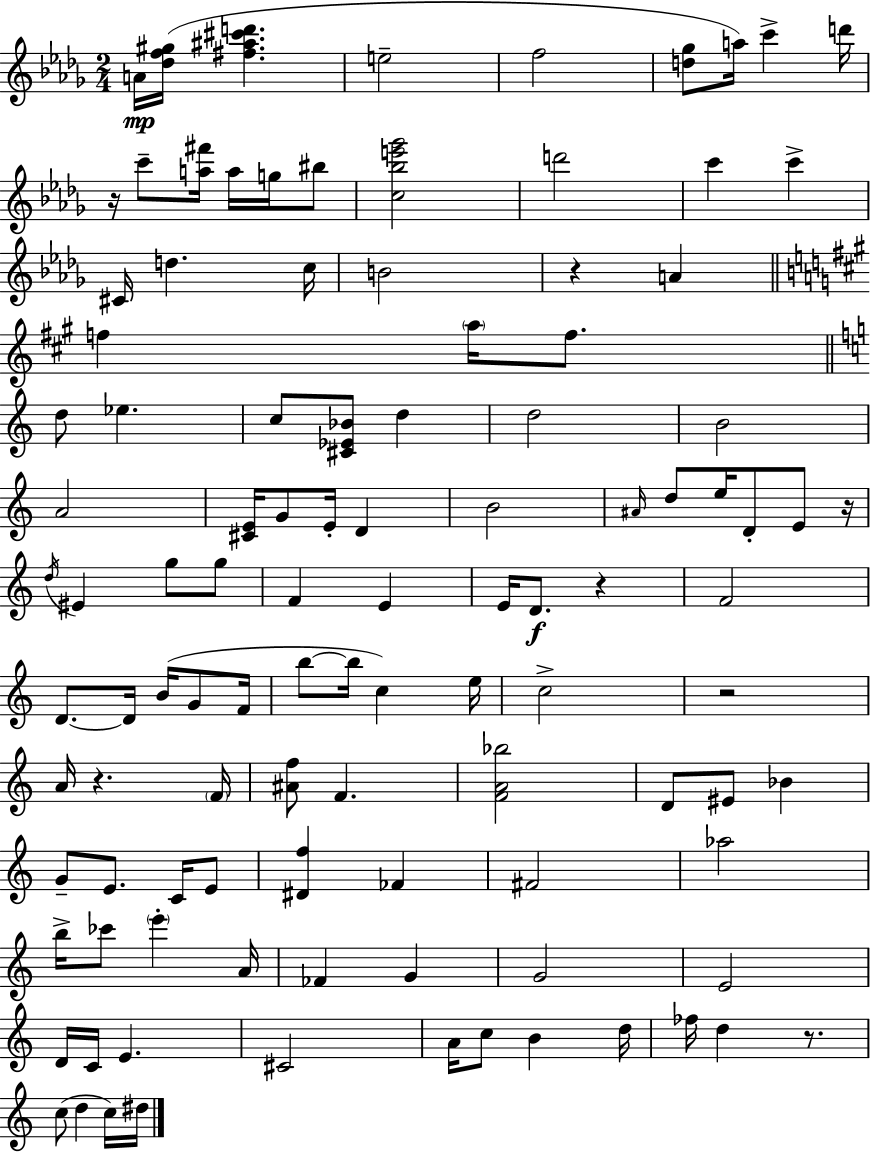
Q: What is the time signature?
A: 2/4